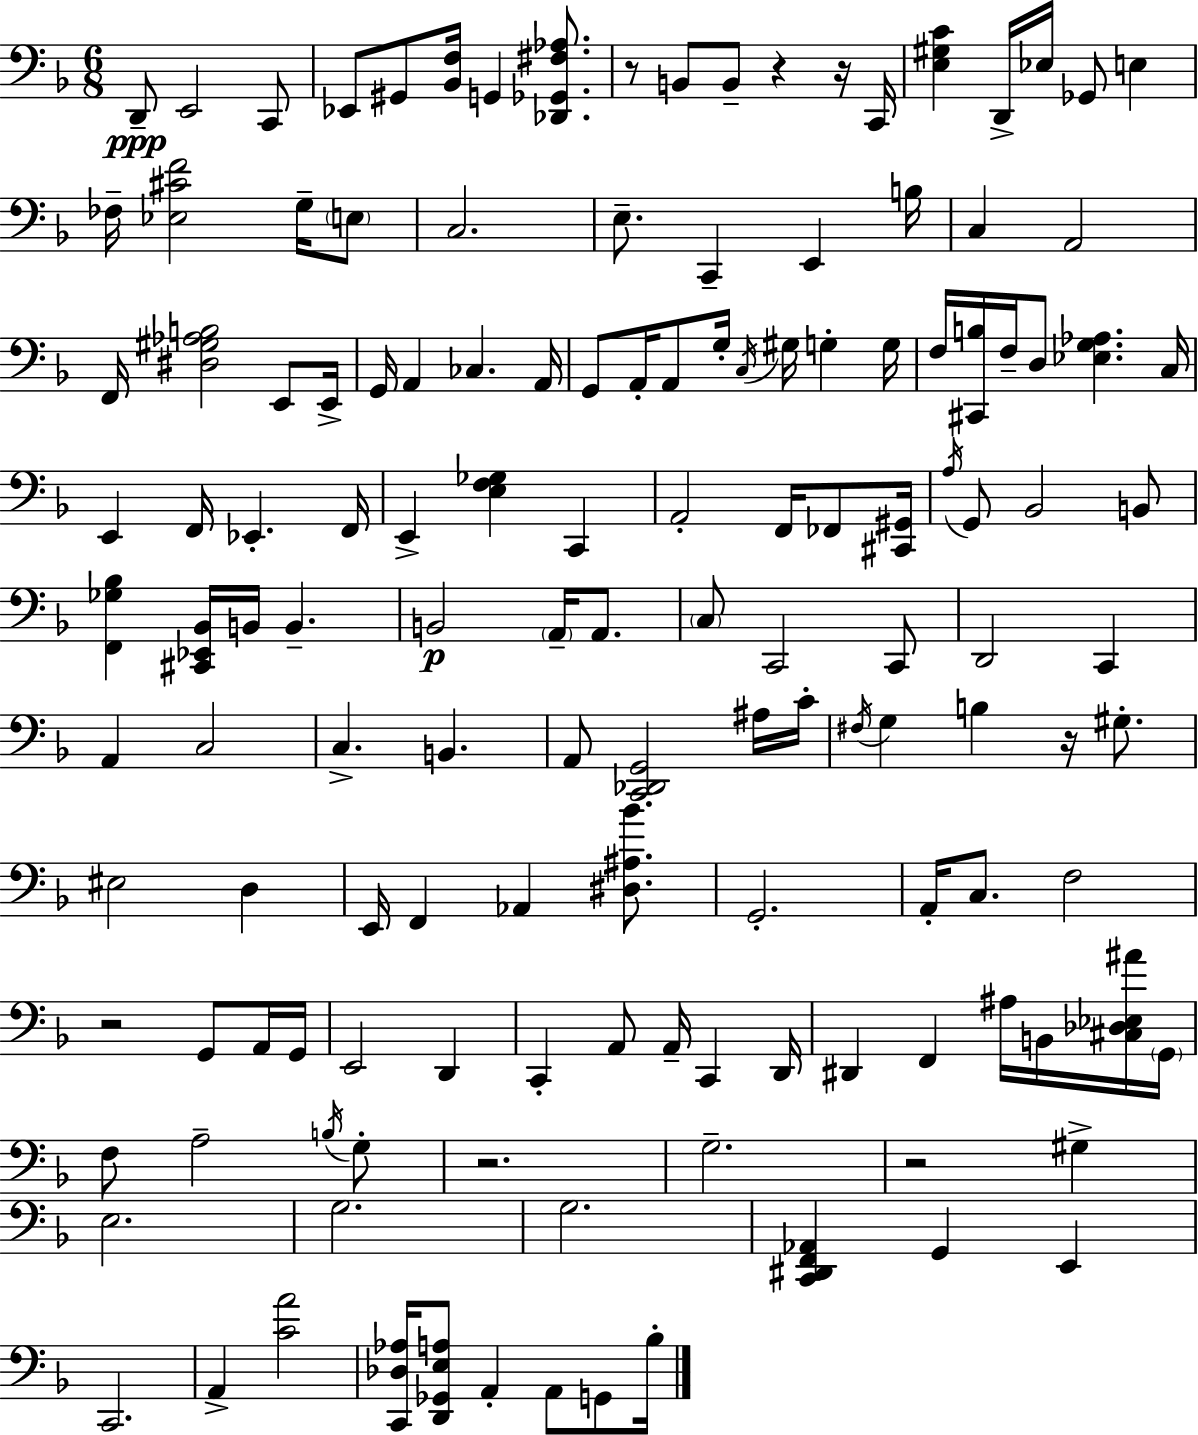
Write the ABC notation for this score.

X:1
T:
M:6/8
L:1/8
K:Dm clef=bass
!ppp!!tenuto!D,, E,,4 C,, | _E,, ^G,, [B,,F,]/2 =G,,2 [_D,,_G,,^F,_A,]3/2 | z =B,, !tenuto!=B,, z2 z/2 C,,/2 | [E,^G,C]2 !accent!D,,/2 _E,/2 _G,, =E,2 |
!tenuto!_F,/2 [_E,^C=F]4 !tenuto!G,/2 =E, | C,6 | !tenuto!E,3/2 !tenuto!C,,2 E,,2 =B,/2 | C,2 A,,4 |
F,,/2 [^D,^G,_A,=B,]4 E,, !accent!E,,/2 | G,,/2 A,,2 _C,3 A,,/2 | G,, .A,,/2 A,, .G,/2 {/C,/2} ^G,/2 .=G,2 =G,/2 | F,/2 [^C,,=B,]/2 !tenuto!F,/2 D, [_E,G,_A,]3 =C,/2 |
E,,2 F,,/2 ._E,,3 F,,/2 | !accent!E,,2 [E,F,_G,]2 C,,2 | .A,,4 F,,/2 _F,, [^C,,^G,,]/2 | {/A,/2} G,, B,,4 =B,, |
[F,,_G,B,]2 [^C,,_E,,B,,]/2 =B,,/2 !tenuto!=B,,3 | !p!=B,,4 !tenuto!A,,/2 A,,3/2 | C, C,,4 C,, | D,,4 C,,2 |
A,,2 C,4 | !accent!C,3 =B,,3 | A,, [C,,_D,,G,,]4 ^A,/2 .C/2 | {/^F,/2} G,2 =B,2 z/2 .^G,3/2 |
^E,4 D,2 | E,,/2 F,,2 _A,,2 [^D,^A,B]3/2 | .G,,6 | .A,,/2 C,3/2 F,4 |
z4 G,, A,,/2 G,,/2 | E,,4 D,,2 | .C,,2 A,, !tenuto!A,,/2 C,,2 D,,/2 | ^D,,2 F,,2 ^A,/2 =B,,/2 [^C,_D,_E,^A]/2 G,,/2 |
F, !tenuto!A,4 {/=B,/2} .G, | z6 | !tenuto!G,6 | z4 !accent!^G,2 |
E,6 | G,6 | G,6 | [C,,^D,,F,,_A,,]2 G,,2 E,,2 |
C,,6 | !accent!A,,2 [CA]4 | [C,,_D,_A,]/2 [=D,,_G,,E,=A,] .=A,,2 =A,, =G,, .B,/2 |]